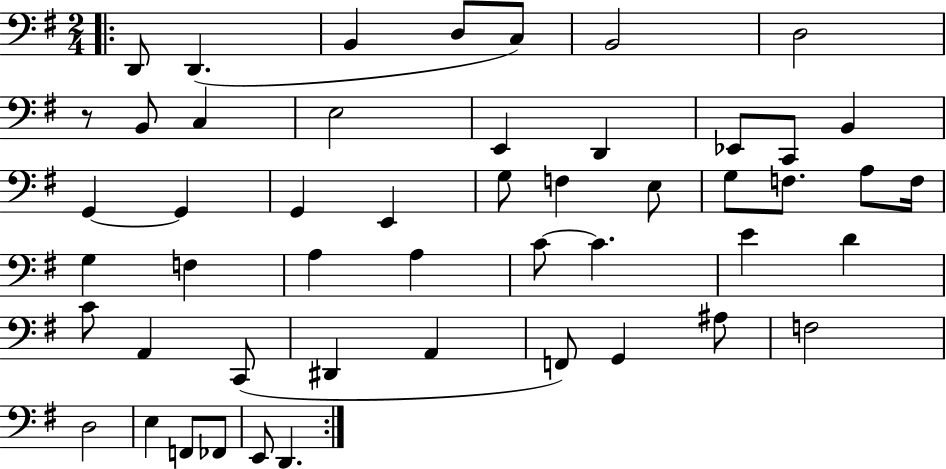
X:1
T:
M:2/4
L:1/8
K:G clef=bass
|: D,, (D,,3 | B,,2 D, C,) | B,,4 | D,4 |
z B,, C,2 | E,4 | E,,2 D,,2 | _E,, C,, B,,2 |
G,,2- G,,2 | G,,2 E,,2 | G, =F,2 E, | G, =F,3/2 A, =F,/2 |
G,2 =F,2 | A,2 A,2 | C- C3 | E2 D2 |
C A,,2 (C,, | ^D,,2 A,,2 | =F,,) G,,2 ^A, | =F,4 |
D,4 | E,2 =F,, _F,, | E,, D,,3 :|